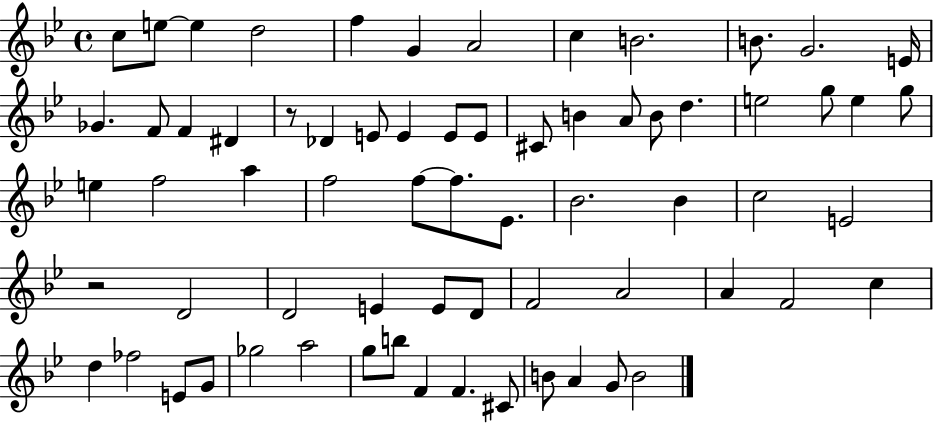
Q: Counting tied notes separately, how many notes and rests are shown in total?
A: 68